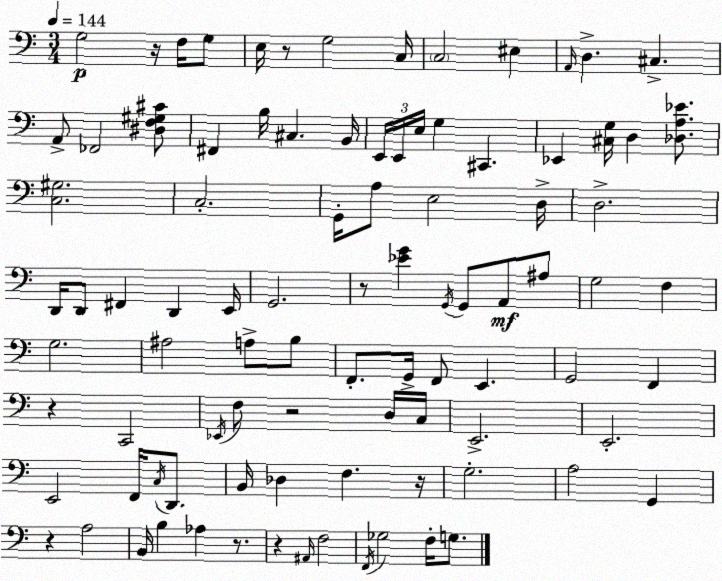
X:1
T:
M:3/4
L:1/8
Q:1/4=144
K:Am clef=bass
!p!G,4 z/2 F,/2 G, | E,/2 z G,4 C,/2 | C,4 ^E,2 | {A,,/2} !accent!D,3 !accent!^C,3 |
!accent!A,, _F,,4 [^D,=F,^G,^C] | ^F,,2 B,/2 ^C,3 B,,/2 | (3E,,/2 E,,/2 E,/2 G,2 ^C,,3 | _E,,2 [^C,G,]/2 D,2 [_D,A,_E]3/2 |
[C,^G,]6 | .C,6 | .G,,/2 A, E,4 !accent!D,/2 | !accent!D,6 |
D,,/2 D,, ^F,,2 D,,2 E,,/2 | G,,6 | z [_EG]2 {/G,,/2} G,, !mf!A,, ^A, | G,4 F,2 |
G,6 | ^A,4 !accent!=A, B, | .F,,3/2 !accent!G,,/2 F,, E,,3 | G,,4 F,,2 |
z2 C,,4 | {/_E,,/2} F, z4 D,/2 C,/2 | !accent!E,,6 | .E,,6 |
E,,4 F,,/2 {/C,/2} D,,3/2 | B,,/2 _D,2 F,3 z/2 | .G,6 | A,4 G,,2 |
z2 A,4 | B,,/2 B,2 _A,2 z3/2 | z2 {^A,,/2} F,4 | {/F,,/2} _G,4 .F,/2 =G,3/2 |]